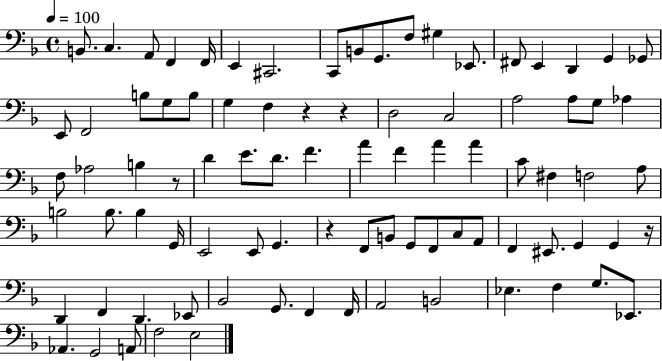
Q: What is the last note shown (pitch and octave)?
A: E3